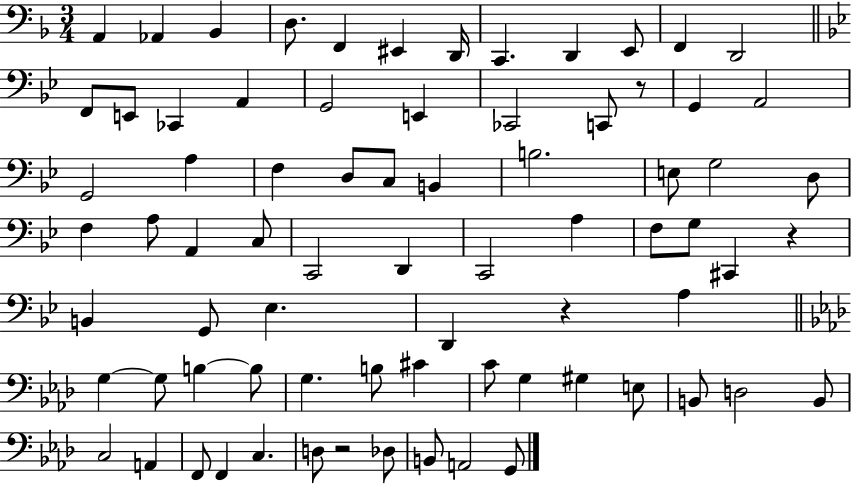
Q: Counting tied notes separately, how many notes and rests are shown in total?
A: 76